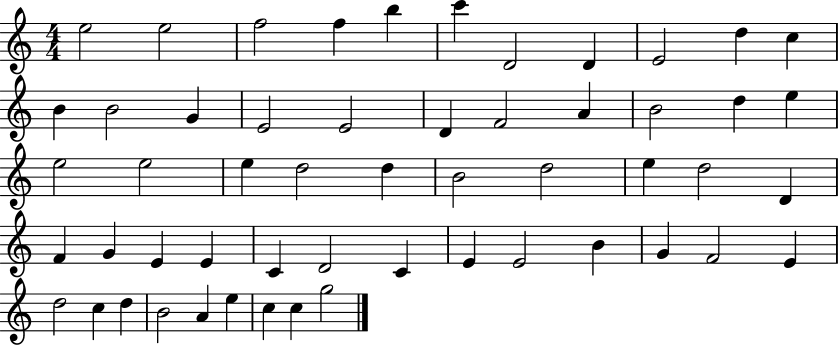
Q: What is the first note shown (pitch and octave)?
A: E5